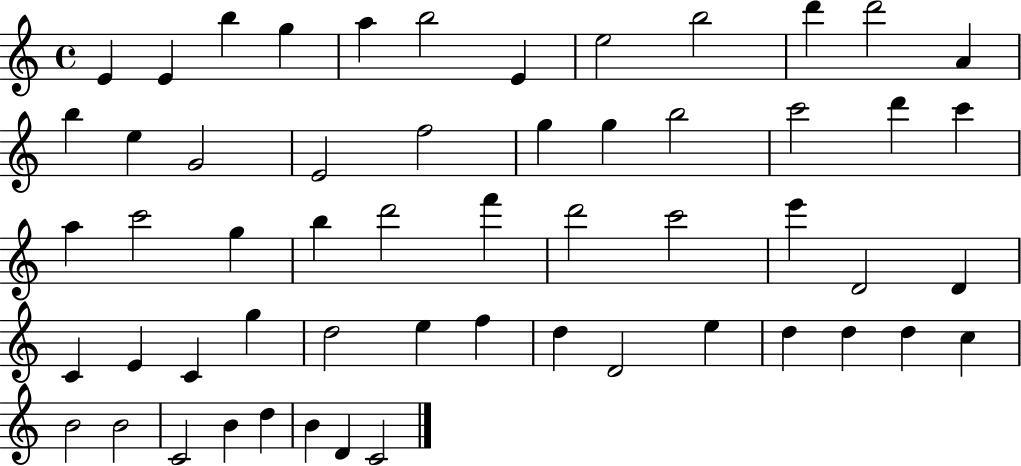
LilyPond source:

{
  \clef treble
  \time 4/4
  \defaultTimeSignature
  \key c \major
  e'4 e'4 b''4 g''4 | a''4 b''2 e'4 | e''2 b''2 | d'''4 d'''2 a'4 | \break b''4 e''4 g'2 | e'2 f''2 | g''4 g''4 b''2 | c'''2 d'''4 c'''4 | \break a''4 c'''2 g''4 | b''4 d'''2 f'''4 | d'''2 c'''2 | e'''4 d'2 d'4 | \break c'4 e'4 c'4 g''4 | d''2 e''4 f''4 | d''4 d'2 e''4 | d''4 d''4 d''4 c''4 | \break b'2 b'2 | c'2 b'4 d''4 | b'4 d'4 c'2 | \bar "|."
}